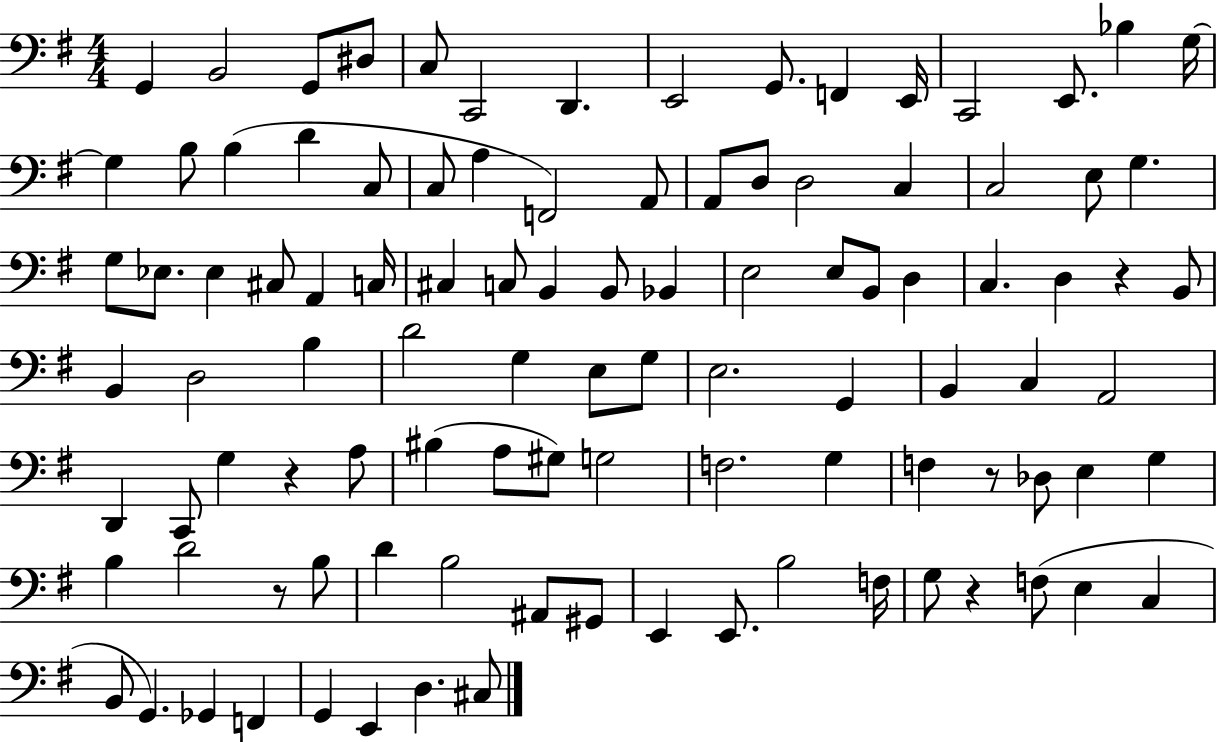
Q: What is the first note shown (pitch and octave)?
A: G2